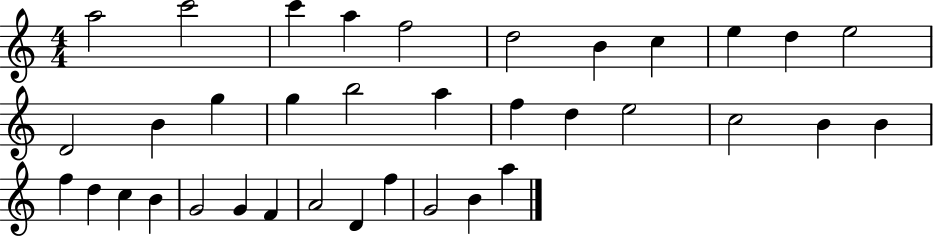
X:1
T:
M:4/4
L:1/8
K:C
a4 c'4 | c'2 a2 f4 | d4 B2 c2 | e2 d2 e4 |
D4 B2 g2 | g2 b4 a2 | f2 d2 e4 | c4 B2 B2 |
f2 d2 c2 B2 | G4 G2 F2 | A4 D2 f2 | G4 B2 a2 |]